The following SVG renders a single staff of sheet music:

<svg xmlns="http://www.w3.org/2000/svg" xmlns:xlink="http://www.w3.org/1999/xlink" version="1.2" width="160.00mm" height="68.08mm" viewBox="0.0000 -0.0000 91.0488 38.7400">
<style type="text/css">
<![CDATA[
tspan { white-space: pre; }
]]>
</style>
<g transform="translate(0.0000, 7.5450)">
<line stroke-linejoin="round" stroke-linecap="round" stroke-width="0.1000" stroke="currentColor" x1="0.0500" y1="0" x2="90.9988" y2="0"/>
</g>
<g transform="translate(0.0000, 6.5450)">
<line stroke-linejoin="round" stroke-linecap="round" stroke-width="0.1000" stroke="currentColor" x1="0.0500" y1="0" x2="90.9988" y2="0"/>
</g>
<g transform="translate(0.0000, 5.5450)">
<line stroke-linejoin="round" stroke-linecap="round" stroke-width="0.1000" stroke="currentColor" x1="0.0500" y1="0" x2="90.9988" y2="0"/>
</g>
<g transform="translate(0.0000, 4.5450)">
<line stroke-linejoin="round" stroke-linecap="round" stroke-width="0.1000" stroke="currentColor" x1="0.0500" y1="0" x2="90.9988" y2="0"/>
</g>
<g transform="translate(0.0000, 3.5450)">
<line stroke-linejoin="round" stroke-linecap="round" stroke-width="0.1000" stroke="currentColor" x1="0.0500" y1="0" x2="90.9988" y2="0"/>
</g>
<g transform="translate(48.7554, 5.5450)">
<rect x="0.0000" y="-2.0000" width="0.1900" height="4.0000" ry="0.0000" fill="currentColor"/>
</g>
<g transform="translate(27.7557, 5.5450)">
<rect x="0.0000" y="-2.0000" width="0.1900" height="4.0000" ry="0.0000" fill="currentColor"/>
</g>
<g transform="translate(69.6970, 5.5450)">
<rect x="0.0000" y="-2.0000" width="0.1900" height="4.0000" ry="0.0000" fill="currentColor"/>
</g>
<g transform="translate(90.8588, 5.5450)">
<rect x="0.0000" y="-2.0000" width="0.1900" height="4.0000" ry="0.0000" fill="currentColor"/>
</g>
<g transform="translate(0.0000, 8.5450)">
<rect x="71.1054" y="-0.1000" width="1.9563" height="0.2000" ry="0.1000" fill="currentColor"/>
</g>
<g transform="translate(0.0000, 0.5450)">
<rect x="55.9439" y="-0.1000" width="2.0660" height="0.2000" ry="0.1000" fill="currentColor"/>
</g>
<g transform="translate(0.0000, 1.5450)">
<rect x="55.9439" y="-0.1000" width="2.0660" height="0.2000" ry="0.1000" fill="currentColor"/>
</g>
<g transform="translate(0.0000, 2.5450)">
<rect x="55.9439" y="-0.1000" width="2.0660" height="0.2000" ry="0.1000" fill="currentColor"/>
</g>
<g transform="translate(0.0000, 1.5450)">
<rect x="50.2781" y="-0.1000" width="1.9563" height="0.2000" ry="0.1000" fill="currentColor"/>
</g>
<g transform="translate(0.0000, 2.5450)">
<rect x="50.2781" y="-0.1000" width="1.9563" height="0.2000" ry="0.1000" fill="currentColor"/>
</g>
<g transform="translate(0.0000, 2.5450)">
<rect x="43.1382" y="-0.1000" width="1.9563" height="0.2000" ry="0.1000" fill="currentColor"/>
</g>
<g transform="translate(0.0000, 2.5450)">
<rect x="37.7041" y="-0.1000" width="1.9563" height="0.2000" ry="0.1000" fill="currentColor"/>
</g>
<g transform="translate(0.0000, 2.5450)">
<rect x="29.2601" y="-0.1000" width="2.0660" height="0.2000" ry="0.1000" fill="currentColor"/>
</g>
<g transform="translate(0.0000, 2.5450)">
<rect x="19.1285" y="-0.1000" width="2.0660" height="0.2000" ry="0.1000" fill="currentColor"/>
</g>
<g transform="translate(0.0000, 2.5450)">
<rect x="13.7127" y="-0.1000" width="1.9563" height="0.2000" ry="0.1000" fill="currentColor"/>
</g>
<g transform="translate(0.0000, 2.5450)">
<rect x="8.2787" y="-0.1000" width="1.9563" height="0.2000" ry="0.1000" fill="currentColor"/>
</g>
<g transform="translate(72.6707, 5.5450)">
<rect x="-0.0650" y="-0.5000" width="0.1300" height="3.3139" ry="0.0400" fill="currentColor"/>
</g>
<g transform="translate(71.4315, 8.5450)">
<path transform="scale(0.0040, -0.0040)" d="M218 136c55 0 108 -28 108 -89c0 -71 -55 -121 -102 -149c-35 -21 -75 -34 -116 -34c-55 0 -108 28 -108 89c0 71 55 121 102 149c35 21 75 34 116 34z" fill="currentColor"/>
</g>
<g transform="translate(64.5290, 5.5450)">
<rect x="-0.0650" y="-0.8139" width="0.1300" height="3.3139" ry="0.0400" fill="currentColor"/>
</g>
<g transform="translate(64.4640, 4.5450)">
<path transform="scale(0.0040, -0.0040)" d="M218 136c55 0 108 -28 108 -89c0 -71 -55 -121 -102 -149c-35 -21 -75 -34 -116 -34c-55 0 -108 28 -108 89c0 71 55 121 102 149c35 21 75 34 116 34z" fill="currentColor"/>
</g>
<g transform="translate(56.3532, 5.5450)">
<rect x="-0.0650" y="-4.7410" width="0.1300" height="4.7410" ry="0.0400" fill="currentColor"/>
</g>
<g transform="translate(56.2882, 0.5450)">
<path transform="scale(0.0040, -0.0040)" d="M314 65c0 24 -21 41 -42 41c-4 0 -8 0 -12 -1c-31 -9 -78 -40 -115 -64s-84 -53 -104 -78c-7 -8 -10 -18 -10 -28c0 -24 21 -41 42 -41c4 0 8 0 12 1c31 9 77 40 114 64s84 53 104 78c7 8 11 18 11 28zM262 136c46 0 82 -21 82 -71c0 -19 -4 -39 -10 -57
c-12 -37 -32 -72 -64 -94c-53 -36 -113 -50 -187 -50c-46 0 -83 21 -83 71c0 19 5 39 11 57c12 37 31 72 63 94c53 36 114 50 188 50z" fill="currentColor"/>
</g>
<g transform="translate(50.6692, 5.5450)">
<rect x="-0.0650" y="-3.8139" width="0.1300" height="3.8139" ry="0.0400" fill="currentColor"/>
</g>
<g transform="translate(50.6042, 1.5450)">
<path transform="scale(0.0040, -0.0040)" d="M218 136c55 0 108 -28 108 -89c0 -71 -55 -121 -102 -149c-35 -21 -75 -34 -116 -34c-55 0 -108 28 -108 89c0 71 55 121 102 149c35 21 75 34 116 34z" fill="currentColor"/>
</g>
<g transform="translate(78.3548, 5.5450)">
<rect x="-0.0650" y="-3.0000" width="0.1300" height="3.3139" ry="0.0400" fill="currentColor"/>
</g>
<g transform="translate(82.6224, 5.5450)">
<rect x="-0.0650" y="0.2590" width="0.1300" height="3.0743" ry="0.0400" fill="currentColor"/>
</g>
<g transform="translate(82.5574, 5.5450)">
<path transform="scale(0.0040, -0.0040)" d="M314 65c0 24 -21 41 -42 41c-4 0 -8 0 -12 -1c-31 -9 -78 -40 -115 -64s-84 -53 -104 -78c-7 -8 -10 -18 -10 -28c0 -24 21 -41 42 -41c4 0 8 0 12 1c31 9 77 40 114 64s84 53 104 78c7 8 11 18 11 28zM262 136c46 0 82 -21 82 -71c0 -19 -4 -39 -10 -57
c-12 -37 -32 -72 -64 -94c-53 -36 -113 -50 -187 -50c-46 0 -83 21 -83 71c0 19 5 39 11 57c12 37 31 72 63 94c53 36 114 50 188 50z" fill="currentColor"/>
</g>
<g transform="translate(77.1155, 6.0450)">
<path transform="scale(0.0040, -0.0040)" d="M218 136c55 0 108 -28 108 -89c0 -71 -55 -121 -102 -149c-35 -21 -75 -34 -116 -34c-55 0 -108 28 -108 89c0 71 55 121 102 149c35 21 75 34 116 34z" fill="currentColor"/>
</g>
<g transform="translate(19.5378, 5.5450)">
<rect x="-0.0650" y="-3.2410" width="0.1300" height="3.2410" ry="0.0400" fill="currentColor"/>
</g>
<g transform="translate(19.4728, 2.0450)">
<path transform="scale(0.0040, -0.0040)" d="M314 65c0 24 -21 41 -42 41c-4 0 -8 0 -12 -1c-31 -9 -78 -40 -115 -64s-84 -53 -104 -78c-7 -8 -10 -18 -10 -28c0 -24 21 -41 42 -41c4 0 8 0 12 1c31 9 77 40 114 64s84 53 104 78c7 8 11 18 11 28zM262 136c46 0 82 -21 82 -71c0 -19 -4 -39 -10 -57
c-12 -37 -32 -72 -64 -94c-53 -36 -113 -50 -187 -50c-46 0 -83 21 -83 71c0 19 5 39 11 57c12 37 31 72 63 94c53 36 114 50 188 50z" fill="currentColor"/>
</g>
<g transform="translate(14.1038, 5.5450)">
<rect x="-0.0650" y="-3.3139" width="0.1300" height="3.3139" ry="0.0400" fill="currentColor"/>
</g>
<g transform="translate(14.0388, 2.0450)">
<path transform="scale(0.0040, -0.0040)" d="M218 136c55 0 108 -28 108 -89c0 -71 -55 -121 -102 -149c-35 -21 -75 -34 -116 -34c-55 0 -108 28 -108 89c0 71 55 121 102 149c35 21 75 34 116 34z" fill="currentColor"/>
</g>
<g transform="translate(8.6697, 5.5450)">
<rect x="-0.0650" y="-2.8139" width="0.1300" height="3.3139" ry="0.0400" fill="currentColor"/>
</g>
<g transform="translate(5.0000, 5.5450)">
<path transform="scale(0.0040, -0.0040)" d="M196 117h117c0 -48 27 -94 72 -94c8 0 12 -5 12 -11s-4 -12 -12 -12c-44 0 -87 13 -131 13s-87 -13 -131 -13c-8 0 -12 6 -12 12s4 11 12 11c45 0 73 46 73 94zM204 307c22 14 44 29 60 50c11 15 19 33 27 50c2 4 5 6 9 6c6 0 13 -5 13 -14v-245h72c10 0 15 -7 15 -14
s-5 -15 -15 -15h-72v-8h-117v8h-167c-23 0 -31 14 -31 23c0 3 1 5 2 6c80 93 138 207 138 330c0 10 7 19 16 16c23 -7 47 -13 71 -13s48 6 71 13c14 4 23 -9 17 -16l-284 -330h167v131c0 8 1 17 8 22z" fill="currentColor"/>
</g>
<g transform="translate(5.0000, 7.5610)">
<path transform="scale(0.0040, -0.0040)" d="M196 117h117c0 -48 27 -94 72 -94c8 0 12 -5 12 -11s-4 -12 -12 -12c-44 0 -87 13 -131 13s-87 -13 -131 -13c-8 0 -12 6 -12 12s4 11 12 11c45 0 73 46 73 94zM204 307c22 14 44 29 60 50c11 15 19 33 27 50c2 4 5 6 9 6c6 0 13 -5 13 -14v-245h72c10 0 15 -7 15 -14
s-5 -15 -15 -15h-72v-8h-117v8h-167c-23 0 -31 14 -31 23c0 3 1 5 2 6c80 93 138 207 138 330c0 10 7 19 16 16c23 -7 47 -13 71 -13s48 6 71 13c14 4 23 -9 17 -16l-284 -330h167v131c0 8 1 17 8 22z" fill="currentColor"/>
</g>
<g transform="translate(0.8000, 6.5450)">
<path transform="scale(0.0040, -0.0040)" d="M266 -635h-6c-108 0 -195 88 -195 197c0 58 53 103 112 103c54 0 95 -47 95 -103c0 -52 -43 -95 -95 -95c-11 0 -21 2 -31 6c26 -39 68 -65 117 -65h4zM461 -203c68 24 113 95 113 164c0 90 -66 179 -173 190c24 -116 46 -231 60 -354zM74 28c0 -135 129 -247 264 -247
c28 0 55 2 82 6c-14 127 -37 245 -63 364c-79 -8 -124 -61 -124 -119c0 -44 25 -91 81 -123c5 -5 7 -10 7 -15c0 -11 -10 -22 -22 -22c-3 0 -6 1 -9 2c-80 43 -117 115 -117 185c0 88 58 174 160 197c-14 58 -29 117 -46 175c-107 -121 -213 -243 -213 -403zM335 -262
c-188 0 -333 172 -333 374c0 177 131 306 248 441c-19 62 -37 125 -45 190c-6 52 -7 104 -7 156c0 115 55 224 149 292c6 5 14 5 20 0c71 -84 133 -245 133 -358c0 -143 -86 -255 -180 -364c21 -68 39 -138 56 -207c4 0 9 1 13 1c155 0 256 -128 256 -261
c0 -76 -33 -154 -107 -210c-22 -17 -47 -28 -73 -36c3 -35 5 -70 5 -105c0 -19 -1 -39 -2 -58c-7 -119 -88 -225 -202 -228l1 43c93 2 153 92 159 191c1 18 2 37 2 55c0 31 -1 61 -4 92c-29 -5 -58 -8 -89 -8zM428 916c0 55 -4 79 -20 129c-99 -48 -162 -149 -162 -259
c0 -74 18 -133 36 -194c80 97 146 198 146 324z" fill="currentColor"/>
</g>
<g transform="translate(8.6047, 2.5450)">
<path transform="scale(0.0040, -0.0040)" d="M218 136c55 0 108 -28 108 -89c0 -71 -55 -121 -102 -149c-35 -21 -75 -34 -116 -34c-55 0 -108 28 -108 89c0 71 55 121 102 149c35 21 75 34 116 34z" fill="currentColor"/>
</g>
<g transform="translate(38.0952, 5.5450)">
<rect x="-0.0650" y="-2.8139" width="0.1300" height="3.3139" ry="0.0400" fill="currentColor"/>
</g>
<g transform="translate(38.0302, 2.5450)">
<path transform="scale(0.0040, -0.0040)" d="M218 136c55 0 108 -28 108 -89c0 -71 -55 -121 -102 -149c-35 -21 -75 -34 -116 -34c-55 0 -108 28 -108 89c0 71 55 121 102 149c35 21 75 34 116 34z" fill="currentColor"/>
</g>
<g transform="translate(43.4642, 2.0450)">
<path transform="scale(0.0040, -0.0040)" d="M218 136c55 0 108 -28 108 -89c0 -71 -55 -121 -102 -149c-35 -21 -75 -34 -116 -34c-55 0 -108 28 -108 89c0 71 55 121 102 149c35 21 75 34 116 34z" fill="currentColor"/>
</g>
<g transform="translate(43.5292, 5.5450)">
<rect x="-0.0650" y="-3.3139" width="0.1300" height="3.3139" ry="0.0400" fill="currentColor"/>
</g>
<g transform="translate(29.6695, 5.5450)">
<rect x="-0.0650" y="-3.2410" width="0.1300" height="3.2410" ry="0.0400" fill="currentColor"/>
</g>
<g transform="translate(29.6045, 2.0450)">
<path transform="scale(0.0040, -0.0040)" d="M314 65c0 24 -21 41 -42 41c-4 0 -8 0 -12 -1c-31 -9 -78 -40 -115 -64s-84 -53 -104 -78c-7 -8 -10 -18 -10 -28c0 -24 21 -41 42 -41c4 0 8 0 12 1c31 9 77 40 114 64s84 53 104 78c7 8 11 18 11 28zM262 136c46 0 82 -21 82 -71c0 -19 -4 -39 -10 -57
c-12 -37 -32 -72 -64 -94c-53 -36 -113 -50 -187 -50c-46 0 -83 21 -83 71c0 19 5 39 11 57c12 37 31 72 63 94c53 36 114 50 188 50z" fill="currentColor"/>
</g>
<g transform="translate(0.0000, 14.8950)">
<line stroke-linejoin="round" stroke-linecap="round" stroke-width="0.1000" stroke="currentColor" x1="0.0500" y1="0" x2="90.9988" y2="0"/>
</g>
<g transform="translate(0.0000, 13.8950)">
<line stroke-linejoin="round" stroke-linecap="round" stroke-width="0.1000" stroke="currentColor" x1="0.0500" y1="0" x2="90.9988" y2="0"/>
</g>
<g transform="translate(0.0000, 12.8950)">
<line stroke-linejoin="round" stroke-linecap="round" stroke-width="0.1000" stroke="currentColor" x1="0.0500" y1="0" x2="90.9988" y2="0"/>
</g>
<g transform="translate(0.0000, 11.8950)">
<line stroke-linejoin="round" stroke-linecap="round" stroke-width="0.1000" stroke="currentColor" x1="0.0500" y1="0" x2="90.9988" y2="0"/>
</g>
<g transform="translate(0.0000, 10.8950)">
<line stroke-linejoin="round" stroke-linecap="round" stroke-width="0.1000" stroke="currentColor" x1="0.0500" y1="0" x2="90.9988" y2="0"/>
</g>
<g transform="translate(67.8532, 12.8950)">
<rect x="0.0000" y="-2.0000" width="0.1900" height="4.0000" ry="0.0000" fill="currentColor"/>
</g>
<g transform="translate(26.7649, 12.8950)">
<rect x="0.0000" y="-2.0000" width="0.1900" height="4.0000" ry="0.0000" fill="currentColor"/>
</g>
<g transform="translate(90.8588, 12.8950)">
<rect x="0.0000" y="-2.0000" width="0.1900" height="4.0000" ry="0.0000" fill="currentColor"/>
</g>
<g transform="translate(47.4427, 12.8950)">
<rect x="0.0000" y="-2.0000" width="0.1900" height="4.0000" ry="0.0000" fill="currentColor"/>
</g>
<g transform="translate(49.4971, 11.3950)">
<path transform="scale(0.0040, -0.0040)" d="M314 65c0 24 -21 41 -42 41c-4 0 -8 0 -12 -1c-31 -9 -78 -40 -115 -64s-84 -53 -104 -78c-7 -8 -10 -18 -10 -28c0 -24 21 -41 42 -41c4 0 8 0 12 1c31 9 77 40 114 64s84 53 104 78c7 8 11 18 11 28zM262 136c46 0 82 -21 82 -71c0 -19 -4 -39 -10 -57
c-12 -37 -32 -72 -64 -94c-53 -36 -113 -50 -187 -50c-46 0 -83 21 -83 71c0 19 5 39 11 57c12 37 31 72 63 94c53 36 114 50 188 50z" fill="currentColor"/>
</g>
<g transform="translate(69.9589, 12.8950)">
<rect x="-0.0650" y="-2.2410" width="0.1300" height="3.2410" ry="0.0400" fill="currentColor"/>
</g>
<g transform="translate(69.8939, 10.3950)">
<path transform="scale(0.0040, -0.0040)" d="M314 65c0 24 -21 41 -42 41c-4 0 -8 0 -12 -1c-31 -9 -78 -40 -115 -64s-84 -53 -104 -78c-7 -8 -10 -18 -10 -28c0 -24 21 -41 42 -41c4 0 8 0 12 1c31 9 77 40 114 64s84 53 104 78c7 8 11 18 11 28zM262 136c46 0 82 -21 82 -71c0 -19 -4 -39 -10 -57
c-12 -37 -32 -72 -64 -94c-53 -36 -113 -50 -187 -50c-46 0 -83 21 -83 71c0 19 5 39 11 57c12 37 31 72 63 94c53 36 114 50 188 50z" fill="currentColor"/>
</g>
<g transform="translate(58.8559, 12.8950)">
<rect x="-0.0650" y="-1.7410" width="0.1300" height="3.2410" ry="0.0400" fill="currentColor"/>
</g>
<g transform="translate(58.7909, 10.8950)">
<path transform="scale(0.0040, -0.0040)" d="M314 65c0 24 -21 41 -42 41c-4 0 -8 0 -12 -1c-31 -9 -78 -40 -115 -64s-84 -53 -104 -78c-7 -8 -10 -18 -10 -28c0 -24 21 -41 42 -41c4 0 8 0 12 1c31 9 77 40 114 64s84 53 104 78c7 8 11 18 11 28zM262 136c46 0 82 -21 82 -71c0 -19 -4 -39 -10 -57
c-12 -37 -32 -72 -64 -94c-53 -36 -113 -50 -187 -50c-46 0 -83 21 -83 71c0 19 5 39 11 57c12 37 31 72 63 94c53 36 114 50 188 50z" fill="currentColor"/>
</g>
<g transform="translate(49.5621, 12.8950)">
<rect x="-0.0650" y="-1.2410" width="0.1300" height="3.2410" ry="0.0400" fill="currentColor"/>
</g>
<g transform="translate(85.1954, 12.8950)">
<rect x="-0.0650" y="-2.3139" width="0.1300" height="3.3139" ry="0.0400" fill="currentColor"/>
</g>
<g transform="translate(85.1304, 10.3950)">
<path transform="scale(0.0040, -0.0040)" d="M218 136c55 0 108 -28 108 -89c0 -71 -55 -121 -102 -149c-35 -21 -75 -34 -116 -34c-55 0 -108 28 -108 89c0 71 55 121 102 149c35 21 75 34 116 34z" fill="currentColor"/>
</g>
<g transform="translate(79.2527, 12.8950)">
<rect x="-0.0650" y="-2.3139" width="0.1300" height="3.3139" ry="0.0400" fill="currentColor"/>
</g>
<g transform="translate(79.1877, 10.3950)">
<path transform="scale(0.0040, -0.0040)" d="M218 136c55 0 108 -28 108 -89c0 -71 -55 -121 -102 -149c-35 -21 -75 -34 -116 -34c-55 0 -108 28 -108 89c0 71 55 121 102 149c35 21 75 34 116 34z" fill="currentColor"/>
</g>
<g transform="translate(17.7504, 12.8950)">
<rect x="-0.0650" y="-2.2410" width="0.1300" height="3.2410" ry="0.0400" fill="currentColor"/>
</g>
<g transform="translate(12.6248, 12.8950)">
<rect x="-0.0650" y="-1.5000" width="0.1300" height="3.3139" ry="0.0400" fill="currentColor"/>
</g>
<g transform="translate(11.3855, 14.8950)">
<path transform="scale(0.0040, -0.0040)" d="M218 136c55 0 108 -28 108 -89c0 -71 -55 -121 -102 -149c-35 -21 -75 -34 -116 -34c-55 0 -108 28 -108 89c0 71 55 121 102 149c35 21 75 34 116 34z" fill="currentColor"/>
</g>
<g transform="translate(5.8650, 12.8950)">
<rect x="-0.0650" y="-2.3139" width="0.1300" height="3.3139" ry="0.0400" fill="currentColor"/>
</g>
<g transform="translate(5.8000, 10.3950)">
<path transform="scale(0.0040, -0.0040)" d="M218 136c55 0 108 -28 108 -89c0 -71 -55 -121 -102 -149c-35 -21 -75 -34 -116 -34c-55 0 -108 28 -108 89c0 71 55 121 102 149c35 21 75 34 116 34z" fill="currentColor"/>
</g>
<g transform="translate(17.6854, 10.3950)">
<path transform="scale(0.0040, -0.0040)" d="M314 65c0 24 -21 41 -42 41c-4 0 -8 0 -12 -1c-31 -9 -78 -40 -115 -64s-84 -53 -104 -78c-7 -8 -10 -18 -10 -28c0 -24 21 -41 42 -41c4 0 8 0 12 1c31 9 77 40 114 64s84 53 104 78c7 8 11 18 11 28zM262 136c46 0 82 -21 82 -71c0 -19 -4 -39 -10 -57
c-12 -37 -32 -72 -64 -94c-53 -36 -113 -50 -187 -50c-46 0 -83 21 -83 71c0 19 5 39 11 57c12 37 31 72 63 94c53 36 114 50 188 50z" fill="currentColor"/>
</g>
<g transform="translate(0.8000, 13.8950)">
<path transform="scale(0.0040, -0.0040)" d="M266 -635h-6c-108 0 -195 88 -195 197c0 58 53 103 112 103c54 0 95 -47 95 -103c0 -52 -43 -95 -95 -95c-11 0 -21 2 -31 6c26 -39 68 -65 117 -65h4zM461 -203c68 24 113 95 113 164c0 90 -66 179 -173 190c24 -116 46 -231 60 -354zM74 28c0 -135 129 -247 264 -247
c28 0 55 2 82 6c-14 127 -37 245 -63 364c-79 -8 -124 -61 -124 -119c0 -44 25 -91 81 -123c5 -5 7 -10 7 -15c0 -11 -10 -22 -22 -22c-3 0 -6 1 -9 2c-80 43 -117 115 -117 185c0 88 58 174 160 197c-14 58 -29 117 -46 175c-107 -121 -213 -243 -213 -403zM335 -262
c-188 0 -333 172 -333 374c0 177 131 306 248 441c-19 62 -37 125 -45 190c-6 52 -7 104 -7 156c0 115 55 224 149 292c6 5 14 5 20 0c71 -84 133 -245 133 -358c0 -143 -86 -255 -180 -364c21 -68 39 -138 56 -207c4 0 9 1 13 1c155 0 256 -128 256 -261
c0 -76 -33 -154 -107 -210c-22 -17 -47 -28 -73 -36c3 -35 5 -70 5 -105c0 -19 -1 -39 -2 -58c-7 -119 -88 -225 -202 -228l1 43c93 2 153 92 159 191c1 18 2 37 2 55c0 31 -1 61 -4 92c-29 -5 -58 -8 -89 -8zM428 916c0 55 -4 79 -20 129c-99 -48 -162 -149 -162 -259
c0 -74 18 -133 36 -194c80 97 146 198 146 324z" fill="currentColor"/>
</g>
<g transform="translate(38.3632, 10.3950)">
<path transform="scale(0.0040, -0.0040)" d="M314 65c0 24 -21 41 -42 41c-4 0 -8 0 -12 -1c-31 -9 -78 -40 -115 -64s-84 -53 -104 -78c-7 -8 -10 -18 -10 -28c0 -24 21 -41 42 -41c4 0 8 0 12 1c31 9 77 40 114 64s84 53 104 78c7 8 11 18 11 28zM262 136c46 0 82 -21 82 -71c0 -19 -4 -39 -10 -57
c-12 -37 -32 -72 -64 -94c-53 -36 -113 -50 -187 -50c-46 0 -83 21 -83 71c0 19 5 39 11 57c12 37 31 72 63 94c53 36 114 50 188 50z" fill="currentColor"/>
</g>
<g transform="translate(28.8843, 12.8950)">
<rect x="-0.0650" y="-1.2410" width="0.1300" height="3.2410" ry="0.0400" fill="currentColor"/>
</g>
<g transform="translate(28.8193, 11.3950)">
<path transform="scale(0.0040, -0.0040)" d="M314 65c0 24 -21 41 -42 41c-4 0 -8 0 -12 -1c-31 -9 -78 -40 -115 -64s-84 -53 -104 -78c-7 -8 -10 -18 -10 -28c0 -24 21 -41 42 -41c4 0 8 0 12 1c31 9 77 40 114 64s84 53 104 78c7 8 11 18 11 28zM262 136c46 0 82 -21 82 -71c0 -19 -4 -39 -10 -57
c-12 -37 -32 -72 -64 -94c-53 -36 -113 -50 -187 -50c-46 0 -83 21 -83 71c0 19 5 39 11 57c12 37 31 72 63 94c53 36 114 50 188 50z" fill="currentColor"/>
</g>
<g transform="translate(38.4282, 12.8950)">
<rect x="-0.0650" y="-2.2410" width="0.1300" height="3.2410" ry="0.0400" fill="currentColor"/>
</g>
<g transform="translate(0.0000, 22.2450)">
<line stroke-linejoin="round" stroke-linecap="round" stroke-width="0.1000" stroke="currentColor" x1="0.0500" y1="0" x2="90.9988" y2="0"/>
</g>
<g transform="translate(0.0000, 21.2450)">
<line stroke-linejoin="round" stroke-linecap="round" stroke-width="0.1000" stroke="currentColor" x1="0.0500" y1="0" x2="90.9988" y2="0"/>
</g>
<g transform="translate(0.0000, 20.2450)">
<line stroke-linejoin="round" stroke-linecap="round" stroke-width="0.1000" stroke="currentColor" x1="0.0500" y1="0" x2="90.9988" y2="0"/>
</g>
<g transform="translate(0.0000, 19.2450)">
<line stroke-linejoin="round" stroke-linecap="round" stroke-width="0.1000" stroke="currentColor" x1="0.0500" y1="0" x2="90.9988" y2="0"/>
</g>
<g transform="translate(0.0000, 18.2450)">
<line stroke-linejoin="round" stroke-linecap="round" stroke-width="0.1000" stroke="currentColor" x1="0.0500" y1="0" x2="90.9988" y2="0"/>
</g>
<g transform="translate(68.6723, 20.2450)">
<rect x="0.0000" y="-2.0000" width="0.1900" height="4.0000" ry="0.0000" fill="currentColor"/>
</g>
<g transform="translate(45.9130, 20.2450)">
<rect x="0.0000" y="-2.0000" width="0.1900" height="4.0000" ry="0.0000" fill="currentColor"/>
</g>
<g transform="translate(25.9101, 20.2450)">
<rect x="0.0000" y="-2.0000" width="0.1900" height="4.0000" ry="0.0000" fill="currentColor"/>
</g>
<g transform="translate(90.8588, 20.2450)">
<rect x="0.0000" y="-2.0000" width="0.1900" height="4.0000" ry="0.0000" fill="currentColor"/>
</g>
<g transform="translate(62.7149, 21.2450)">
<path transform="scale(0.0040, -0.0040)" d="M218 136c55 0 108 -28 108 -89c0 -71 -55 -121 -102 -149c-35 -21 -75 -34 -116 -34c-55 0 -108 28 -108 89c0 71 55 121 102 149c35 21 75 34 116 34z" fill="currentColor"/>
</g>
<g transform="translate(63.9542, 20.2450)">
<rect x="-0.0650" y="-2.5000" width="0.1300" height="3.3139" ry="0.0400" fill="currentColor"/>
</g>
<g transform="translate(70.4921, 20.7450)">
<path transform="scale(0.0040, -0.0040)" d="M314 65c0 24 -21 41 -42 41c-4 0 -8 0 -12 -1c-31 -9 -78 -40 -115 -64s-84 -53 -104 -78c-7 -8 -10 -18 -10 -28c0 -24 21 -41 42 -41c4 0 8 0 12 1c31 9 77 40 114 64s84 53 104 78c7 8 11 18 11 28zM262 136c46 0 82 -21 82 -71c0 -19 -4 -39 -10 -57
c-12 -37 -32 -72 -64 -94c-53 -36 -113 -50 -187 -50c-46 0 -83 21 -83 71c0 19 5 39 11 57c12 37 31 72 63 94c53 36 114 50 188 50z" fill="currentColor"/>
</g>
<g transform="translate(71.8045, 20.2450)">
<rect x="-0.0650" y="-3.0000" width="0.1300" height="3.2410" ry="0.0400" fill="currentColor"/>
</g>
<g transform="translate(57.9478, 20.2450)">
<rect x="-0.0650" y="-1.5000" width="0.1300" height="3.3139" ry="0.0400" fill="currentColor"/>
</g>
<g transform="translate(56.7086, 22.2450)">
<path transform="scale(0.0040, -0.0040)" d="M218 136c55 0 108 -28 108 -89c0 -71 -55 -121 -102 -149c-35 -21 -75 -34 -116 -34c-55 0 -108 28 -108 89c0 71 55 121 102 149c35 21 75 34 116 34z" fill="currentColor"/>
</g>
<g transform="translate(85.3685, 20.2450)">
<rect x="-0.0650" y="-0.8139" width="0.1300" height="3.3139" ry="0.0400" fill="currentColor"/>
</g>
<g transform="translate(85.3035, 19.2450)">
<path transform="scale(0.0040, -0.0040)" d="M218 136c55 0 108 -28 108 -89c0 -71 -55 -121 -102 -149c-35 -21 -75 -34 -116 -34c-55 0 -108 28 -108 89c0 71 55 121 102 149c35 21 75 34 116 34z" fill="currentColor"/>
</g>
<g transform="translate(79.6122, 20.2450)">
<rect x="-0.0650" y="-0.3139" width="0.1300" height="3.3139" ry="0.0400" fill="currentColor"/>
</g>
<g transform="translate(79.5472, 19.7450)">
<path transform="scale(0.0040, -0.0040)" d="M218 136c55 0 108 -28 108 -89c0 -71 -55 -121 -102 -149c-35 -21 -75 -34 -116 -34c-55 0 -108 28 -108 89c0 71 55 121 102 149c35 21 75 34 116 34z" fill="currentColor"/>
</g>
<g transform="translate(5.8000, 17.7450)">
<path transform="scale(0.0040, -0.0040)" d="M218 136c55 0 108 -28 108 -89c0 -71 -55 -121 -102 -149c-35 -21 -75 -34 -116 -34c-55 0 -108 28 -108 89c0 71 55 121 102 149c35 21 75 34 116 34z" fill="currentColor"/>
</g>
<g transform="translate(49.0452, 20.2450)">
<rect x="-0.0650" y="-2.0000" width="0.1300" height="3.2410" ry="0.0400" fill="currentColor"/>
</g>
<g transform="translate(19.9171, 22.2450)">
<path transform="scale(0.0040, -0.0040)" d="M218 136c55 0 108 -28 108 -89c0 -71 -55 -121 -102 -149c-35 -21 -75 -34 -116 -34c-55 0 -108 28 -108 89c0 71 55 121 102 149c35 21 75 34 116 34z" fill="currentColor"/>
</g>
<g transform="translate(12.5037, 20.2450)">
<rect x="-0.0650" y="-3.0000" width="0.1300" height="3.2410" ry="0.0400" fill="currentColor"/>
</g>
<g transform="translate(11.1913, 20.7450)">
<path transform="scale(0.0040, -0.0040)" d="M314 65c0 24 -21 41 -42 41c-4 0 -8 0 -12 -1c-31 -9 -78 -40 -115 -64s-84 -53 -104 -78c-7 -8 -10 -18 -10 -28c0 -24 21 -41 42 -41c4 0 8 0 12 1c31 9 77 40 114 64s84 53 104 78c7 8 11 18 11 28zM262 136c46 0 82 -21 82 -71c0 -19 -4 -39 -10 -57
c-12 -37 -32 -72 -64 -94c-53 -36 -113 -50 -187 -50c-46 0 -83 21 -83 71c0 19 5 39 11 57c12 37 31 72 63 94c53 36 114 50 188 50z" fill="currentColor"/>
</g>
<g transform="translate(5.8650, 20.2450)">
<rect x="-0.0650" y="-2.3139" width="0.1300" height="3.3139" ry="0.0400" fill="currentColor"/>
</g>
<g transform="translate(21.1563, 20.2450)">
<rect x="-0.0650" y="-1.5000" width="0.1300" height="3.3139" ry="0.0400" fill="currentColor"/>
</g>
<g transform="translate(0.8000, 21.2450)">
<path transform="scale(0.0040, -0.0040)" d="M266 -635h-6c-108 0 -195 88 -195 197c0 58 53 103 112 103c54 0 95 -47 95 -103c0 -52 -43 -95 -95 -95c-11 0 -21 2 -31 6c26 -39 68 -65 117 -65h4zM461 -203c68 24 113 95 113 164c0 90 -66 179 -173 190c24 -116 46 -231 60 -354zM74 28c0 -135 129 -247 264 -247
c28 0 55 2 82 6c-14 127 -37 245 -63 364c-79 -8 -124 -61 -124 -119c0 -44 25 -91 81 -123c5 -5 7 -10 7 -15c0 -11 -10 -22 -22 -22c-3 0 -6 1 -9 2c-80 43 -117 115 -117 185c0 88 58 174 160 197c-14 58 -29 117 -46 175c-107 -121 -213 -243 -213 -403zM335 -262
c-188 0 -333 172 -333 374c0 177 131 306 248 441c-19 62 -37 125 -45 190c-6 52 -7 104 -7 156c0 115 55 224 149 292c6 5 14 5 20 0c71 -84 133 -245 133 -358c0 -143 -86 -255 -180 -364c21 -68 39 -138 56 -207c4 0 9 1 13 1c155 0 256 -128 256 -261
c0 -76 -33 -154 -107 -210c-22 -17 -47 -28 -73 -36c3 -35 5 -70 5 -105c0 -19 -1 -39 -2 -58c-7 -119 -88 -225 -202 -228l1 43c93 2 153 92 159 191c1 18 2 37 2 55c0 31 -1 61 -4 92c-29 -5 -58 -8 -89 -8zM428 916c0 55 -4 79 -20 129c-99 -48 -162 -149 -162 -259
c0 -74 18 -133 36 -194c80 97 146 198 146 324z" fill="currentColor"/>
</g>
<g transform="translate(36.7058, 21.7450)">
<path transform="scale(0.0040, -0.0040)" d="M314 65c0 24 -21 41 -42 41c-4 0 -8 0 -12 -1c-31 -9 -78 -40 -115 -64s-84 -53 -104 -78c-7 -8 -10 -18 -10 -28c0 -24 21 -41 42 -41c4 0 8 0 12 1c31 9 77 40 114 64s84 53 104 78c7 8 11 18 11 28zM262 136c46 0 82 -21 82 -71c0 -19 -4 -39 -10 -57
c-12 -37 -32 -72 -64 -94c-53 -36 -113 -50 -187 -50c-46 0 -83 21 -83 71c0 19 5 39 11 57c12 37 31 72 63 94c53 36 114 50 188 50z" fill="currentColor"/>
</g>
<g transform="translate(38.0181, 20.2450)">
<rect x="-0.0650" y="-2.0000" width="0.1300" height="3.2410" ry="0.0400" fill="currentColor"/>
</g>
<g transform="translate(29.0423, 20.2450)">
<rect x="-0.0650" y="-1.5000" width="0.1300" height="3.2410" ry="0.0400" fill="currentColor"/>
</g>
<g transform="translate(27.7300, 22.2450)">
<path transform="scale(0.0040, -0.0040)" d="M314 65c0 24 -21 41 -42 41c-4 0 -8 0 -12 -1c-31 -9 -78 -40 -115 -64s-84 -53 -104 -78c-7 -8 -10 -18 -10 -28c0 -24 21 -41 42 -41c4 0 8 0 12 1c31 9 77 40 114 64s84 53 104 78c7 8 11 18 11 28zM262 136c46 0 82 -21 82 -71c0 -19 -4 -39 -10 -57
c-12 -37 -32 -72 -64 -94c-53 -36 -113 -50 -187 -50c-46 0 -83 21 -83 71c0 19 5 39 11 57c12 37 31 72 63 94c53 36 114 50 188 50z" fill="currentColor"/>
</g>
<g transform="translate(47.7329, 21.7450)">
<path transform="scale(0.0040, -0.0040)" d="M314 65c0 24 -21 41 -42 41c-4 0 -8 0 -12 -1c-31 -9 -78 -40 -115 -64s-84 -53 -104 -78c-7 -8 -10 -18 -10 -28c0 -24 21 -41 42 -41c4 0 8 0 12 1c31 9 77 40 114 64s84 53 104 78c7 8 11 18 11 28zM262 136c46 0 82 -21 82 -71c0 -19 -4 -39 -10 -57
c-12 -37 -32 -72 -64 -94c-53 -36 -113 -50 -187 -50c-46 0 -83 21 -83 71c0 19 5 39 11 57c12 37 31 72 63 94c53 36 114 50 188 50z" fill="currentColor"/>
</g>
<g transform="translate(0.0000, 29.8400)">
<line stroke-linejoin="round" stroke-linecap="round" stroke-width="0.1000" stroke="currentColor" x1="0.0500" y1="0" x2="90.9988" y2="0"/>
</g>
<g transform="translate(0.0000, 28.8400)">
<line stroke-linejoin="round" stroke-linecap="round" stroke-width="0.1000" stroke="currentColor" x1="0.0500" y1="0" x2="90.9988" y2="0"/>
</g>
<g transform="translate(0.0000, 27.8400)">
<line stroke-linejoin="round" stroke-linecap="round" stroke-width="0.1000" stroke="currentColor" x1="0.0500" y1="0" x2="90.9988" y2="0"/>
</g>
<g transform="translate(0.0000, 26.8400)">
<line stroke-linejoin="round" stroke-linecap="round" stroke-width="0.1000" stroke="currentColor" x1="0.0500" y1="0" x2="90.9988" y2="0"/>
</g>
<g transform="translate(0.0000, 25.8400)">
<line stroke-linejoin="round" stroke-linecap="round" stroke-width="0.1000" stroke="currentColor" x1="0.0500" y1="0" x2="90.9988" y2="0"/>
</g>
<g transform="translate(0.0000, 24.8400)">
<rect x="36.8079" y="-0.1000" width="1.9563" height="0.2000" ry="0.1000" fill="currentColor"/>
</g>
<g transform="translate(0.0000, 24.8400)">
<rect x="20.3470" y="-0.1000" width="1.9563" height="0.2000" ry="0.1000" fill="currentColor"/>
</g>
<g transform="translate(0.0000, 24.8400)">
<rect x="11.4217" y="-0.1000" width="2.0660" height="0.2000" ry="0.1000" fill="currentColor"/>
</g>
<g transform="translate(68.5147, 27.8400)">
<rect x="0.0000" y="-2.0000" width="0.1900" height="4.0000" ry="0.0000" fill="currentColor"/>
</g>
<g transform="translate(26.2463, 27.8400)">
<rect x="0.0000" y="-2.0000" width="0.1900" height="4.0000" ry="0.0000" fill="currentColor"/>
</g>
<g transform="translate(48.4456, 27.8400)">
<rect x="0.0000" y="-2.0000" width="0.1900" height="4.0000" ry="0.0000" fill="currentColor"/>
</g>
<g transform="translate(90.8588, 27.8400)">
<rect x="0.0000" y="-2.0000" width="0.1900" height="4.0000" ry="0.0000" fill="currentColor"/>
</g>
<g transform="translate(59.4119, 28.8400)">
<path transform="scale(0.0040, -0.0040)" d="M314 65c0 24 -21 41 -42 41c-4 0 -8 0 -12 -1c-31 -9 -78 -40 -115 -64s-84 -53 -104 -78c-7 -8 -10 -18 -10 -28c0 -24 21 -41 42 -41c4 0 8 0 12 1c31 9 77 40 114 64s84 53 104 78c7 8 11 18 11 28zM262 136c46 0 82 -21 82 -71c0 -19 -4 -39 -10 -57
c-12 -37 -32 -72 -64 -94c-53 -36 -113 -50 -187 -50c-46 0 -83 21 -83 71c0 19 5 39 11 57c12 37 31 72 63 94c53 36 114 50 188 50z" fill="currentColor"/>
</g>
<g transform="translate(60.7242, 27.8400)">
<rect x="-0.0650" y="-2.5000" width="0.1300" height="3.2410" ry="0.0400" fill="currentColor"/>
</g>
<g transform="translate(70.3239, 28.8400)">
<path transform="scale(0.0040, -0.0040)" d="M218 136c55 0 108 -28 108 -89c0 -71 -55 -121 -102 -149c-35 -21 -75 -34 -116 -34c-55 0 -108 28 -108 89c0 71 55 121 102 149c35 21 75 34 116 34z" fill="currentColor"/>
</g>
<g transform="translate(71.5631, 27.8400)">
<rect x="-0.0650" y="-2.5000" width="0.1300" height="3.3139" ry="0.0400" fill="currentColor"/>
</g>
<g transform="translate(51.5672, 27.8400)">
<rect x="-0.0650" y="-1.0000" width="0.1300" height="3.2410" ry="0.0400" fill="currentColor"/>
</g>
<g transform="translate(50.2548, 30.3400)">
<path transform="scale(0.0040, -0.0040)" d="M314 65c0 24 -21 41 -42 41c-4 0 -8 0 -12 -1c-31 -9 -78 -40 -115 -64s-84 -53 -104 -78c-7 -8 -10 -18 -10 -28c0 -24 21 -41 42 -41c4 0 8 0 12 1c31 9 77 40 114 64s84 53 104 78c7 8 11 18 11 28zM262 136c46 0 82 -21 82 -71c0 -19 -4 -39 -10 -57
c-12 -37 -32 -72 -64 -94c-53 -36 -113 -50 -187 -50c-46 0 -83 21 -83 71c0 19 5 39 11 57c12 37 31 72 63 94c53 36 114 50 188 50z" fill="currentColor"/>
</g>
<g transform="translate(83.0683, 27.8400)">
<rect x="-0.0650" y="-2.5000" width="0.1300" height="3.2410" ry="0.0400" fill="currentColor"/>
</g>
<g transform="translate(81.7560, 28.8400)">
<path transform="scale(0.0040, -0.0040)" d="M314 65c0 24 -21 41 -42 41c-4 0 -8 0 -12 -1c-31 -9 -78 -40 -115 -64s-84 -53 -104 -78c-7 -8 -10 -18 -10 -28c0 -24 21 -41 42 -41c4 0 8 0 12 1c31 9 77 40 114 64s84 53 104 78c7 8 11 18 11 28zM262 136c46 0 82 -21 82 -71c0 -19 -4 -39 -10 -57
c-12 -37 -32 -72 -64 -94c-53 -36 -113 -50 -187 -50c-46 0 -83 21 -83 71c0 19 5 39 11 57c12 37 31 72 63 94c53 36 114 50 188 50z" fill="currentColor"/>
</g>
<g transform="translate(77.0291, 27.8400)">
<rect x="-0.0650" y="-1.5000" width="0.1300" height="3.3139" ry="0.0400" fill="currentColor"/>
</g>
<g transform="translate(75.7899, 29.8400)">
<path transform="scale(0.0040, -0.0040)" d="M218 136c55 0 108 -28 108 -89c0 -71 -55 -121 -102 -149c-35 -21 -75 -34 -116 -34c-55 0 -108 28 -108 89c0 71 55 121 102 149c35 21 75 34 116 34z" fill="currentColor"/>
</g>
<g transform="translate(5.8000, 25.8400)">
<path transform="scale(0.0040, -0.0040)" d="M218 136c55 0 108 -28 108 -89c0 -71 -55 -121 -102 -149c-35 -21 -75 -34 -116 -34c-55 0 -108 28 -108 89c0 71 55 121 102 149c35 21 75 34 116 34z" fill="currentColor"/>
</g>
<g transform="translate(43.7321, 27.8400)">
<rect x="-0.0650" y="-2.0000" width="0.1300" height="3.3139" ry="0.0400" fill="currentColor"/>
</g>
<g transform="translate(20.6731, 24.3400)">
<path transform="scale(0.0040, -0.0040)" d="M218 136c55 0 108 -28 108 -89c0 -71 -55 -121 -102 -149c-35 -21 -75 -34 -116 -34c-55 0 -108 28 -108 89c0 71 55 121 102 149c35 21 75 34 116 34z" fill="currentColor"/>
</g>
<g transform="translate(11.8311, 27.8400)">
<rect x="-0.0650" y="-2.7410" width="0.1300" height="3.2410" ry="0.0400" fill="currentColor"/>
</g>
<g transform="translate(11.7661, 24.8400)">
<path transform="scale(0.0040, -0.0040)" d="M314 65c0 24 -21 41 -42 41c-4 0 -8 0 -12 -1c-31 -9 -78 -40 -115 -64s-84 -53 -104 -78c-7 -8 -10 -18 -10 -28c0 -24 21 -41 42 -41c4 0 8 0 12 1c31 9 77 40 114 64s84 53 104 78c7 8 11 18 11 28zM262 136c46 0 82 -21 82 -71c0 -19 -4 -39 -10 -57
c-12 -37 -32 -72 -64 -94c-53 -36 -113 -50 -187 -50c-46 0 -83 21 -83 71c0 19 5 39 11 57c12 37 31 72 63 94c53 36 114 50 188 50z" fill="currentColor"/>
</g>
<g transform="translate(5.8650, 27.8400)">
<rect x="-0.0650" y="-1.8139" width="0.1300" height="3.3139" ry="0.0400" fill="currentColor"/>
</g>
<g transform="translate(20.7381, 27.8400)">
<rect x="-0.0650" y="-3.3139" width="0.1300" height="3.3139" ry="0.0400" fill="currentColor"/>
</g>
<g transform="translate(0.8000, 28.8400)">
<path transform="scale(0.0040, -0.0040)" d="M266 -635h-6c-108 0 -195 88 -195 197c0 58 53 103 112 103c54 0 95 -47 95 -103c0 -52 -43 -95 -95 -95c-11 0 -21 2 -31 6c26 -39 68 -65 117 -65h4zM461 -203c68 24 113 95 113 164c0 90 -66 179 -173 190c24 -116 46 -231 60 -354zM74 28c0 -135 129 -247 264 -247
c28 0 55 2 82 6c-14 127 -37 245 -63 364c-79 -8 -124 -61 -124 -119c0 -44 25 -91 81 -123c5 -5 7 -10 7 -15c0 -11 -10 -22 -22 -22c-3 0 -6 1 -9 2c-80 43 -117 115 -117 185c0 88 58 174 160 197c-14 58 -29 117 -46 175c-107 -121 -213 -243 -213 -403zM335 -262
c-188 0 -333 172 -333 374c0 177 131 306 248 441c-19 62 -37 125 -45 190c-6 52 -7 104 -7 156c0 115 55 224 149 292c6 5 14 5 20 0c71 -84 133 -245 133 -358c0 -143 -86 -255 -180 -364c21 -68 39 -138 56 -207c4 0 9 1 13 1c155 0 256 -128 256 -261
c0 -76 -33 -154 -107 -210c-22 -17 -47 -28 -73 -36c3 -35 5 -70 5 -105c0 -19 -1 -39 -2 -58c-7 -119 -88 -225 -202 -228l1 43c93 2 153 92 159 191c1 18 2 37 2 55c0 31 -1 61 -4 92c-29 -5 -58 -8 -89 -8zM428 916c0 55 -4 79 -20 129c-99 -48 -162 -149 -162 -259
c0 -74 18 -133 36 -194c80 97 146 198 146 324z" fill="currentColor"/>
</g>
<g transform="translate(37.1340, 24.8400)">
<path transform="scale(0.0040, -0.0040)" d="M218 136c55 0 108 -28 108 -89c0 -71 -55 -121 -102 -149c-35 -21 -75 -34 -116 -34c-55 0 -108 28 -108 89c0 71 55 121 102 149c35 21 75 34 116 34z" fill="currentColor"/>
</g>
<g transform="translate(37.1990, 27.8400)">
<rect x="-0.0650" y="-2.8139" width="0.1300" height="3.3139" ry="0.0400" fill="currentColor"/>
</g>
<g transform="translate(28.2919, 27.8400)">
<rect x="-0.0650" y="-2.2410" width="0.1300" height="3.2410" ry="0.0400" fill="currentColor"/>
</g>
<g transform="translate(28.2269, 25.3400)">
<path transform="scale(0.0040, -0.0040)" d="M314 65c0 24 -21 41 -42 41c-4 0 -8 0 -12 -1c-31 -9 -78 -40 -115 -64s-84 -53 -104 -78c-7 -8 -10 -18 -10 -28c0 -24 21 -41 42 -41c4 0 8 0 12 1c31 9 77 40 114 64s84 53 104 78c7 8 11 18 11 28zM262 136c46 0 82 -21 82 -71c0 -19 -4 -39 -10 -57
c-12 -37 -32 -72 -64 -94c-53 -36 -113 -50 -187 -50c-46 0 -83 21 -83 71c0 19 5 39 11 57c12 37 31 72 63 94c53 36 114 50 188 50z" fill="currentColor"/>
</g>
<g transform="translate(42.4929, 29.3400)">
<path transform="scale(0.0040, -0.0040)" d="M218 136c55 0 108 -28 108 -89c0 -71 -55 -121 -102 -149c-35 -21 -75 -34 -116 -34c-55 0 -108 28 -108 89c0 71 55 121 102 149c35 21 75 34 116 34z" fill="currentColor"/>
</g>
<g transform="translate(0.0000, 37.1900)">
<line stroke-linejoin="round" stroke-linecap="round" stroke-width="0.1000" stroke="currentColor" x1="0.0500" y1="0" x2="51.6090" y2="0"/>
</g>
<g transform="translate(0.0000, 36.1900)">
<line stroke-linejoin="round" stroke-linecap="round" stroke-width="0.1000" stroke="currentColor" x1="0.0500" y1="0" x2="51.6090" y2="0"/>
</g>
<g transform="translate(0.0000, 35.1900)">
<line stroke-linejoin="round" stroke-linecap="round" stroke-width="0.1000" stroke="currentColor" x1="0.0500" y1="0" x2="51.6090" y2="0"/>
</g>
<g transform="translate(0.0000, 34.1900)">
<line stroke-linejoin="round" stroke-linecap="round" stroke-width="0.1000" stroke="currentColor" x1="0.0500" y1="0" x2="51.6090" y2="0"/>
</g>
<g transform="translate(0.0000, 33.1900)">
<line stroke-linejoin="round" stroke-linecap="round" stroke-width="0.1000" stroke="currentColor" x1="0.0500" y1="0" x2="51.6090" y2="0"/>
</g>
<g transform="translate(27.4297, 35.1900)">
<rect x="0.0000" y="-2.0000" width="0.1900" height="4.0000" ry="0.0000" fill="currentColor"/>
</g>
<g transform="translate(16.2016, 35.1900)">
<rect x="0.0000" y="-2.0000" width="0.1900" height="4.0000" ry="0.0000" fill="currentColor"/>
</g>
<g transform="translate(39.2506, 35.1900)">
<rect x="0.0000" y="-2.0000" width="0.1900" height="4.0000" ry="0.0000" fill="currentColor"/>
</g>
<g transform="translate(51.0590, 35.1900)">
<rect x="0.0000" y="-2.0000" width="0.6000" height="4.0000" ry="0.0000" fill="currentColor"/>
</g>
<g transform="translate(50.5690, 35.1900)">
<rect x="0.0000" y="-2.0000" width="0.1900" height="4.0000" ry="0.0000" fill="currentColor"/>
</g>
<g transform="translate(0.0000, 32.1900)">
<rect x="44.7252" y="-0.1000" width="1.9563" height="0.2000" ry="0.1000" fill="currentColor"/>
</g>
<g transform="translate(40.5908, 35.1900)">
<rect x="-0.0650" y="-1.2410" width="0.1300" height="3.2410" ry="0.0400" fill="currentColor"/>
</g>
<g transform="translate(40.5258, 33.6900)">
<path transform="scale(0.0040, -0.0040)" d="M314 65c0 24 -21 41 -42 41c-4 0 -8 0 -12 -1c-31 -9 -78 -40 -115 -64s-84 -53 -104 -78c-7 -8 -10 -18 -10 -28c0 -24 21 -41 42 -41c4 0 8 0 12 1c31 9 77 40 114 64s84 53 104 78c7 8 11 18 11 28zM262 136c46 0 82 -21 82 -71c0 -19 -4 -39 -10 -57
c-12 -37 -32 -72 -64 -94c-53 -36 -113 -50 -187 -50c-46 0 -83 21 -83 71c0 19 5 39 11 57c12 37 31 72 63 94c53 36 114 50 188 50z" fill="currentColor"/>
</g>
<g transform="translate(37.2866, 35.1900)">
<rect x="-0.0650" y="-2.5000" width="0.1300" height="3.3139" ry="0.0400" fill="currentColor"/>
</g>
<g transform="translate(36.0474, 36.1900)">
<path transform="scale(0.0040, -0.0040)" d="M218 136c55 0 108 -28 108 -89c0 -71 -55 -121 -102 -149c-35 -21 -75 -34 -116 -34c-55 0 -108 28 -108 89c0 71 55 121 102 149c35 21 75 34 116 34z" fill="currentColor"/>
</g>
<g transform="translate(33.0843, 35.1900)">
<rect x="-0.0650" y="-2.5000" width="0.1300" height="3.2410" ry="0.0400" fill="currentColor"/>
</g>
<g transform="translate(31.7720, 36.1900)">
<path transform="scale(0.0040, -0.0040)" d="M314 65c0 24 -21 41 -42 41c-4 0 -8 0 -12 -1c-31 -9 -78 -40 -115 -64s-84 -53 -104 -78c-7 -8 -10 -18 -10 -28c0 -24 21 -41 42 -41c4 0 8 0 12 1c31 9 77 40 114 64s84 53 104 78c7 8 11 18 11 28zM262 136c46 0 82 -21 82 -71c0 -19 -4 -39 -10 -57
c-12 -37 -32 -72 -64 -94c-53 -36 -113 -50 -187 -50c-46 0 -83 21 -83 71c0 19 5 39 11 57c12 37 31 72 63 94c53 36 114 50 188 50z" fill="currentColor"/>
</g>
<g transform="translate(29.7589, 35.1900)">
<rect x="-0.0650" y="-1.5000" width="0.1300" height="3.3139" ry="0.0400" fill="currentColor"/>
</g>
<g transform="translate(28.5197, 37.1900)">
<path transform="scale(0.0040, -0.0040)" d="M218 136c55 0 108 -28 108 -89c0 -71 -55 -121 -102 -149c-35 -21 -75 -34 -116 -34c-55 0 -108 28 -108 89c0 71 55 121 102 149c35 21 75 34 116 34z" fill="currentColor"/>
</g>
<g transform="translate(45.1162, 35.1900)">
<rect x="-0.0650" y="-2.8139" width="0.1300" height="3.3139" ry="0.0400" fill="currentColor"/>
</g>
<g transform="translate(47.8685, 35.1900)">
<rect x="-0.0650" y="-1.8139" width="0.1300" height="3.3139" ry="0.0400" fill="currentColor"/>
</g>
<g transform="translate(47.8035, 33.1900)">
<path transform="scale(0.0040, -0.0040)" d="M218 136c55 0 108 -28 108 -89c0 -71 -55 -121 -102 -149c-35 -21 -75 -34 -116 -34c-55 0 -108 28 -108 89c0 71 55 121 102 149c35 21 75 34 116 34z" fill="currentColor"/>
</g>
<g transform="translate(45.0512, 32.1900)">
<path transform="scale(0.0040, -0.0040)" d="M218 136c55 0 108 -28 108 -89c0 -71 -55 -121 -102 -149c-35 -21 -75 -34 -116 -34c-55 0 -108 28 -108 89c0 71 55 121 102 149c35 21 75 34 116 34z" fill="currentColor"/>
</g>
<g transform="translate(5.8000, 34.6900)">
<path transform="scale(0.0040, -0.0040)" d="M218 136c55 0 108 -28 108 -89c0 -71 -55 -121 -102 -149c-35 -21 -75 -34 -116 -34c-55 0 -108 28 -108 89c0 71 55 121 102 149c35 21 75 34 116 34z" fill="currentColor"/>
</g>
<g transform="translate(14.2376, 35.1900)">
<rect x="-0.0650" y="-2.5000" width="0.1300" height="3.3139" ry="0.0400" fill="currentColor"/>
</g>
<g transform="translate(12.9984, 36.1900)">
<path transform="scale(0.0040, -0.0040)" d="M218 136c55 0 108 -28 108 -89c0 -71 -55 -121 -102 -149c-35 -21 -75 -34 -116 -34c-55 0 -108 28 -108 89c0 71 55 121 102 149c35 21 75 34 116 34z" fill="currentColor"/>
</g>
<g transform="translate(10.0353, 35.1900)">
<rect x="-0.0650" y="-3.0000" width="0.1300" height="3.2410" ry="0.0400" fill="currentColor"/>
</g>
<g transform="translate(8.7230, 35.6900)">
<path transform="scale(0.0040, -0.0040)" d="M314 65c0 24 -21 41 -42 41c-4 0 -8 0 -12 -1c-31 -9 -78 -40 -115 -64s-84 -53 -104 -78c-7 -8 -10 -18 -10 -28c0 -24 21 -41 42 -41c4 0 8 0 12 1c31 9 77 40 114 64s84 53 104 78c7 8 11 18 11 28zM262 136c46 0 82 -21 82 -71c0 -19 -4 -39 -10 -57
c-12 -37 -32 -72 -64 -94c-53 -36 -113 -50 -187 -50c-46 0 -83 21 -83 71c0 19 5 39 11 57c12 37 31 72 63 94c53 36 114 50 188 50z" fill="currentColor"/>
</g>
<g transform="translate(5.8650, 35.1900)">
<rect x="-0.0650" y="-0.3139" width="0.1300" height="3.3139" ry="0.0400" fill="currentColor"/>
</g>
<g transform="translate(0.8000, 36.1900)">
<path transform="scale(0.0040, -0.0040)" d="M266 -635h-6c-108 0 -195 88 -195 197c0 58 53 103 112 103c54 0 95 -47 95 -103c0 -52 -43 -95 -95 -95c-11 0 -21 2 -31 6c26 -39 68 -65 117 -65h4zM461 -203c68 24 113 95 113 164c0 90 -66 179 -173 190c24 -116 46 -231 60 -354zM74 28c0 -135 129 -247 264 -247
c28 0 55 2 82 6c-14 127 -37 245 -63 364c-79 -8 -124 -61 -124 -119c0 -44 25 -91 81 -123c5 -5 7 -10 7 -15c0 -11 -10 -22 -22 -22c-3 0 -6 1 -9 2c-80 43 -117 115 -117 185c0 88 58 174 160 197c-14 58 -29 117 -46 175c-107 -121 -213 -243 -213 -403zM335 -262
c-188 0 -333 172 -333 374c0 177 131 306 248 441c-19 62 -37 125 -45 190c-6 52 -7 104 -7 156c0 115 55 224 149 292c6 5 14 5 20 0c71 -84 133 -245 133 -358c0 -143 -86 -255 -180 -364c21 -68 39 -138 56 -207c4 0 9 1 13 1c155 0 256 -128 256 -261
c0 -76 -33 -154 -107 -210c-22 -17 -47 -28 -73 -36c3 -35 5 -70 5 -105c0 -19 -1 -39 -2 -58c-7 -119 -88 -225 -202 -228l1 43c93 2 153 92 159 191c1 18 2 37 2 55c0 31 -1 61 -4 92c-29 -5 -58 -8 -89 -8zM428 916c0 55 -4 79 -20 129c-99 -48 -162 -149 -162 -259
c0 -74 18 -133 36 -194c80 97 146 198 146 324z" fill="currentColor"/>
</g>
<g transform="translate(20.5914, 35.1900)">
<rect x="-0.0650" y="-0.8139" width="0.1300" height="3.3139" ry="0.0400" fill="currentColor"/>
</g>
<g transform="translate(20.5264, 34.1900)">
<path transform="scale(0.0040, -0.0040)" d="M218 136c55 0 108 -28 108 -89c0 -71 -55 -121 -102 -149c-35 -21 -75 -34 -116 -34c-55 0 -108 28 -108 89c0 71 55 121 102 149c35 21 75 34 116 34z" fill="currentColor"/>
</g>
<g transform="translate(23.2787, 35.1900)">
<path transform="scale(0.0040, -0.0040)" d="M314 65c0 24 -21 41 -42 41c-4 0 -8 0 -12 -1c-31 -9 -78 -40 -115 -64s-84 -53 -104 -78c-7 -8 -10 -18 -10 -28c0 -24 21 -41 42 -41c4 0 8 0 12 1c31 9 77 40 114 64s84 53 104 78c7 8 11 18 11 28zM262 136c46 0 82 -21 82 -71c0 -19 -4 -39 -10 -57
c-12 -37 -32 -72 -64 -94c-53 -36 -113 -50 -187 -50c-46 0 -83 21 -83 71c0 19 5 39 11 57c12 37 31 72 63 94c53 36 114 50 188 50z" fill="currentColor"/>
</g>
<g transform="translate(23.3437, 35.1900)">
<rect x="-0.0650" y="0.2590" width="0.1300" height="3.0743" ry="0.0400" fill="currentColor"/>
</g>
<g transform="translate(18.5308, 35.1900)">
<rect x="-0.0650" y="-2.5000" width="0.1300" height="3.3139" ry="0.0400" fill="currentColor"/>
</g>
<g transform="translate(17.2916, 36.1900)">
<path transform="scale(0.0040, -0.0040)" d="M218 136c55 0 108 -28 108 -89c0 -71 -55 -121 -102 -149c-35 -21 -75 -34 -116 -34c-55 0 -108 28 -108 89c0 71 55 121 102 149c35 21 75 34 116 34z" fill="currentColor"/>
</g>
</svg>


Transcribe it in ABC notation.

X:1
T:
M:4/4
L:1/8
K:C
a2 b2 b4 | b4 a2 b2 | c'2 e'4 d2 | C2 A2 B4 |
g2 E2 g4 | e4 g4 | e4 f4 | g4 g2 g2 |
g2 A4 E2 | E4 F4 | F4 E2 G2 | A4 c2 d2 |
f2 a4 b2 | g4 a2 F2 | D4 G4 | G2 E2 G4 |
c2 A4 G2 | G2 d2 B4 | E2 G4 G2 | e4 a2 f2 |]